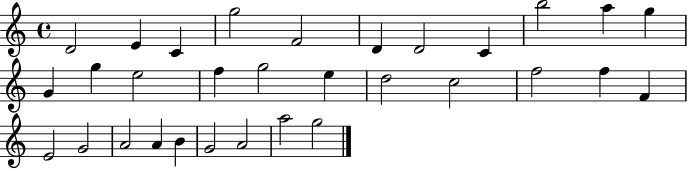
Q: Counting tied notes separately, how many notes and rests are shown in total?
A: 31